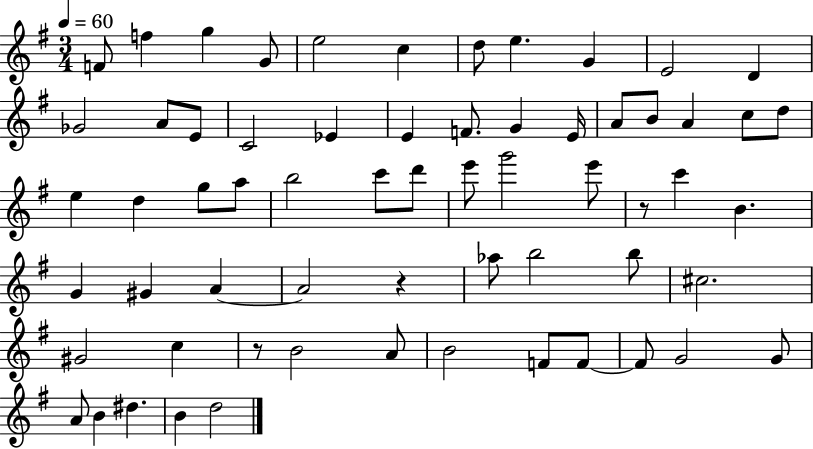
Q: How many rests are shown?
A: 3